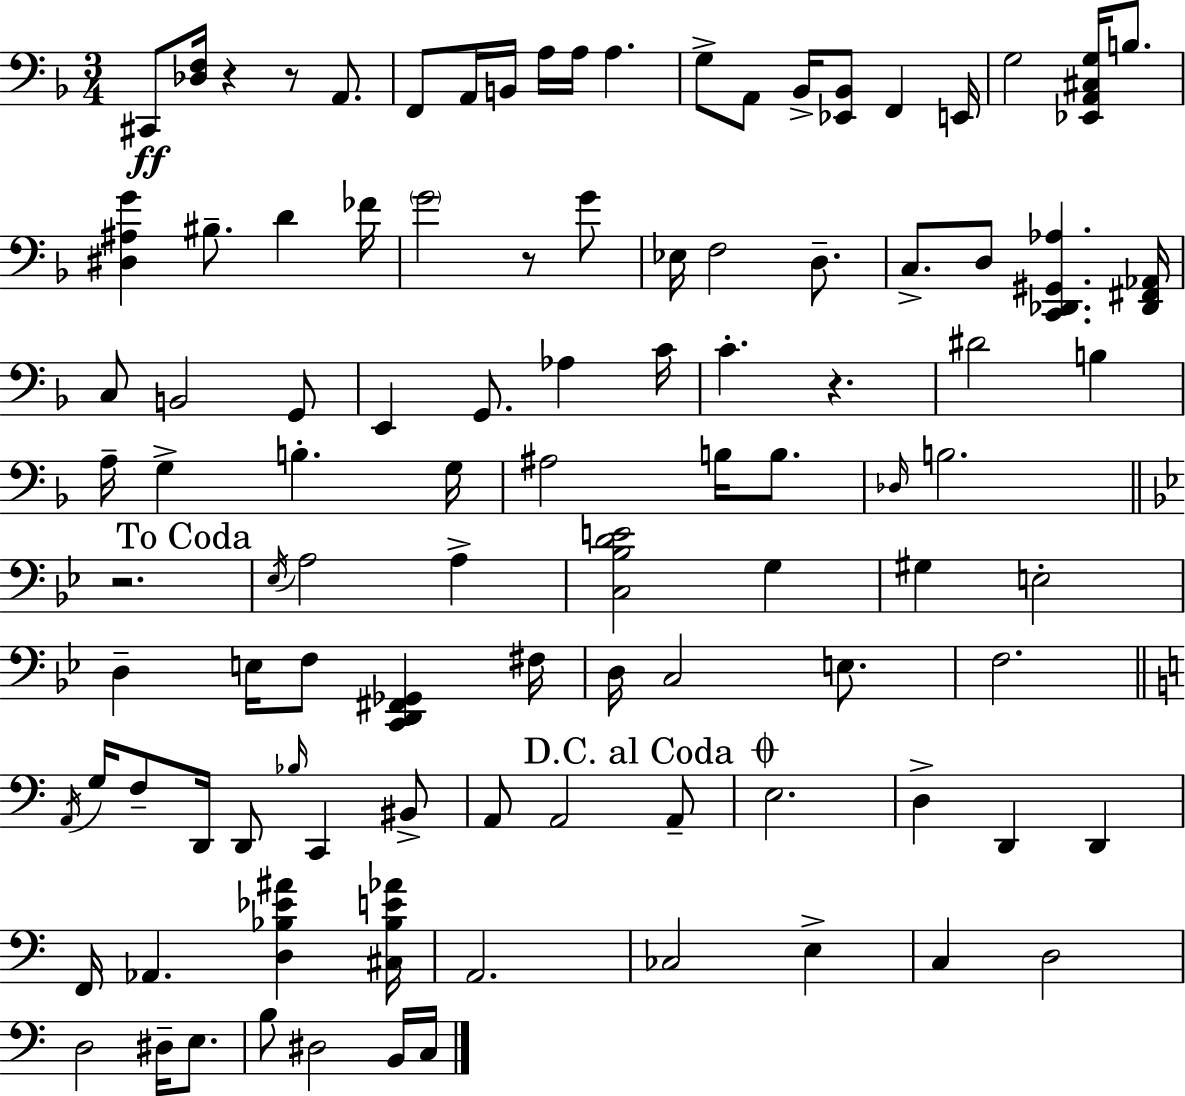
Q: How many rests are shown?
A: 5